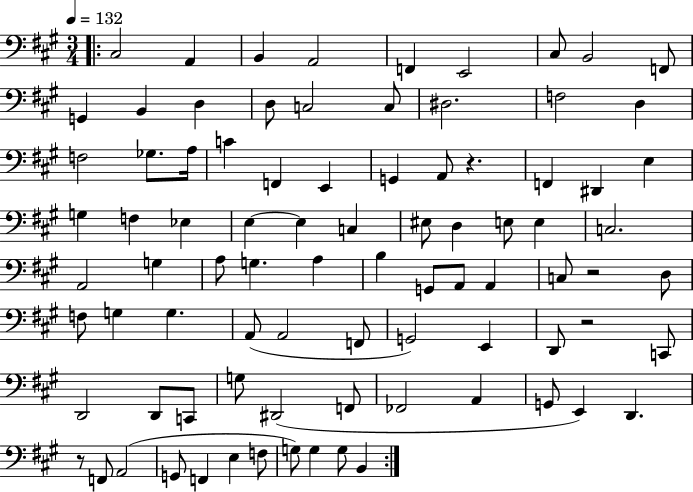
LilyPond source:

{
  \clef bass
  \numericTimeSignature
  \time 3/4
  \key a \major
  \tempo 4 = 132
  \repeat volta 2 { \bar ".|:" cis2 a,4 | b,4 a,2 | f,4 e,2 | cis8 b,2 f,8 | \break g,4 b,4 d4 | d8 c2 c8 | dis2. | f2 d4 | \break f2 ges8. a16 | c'4 f,4 e,4 | g,4 a,8 r4. | f,4 dis,4 e4 | \break g4 f4 ees4 | e4~ e4 c4 | eis8 d4 e8 e4 | c2. | \break a,2 g4 | a8 g4. a4 | b4 g,8 a,8 a,4 | c8 r2 d8 | \break f8 g4 g4. | a,8( a,2 f,8 | g,2) e,4 | d,8 r2 c,8 | \break d,2 d,8 c,8 | g8 dis,2( f,8 | fes,2 a,4 | g,8 e,4) d,4. | \break r8 f,8 a,2( | g,8 f,4 e4 f8 | g8) g4 g8 b,4 | }
}